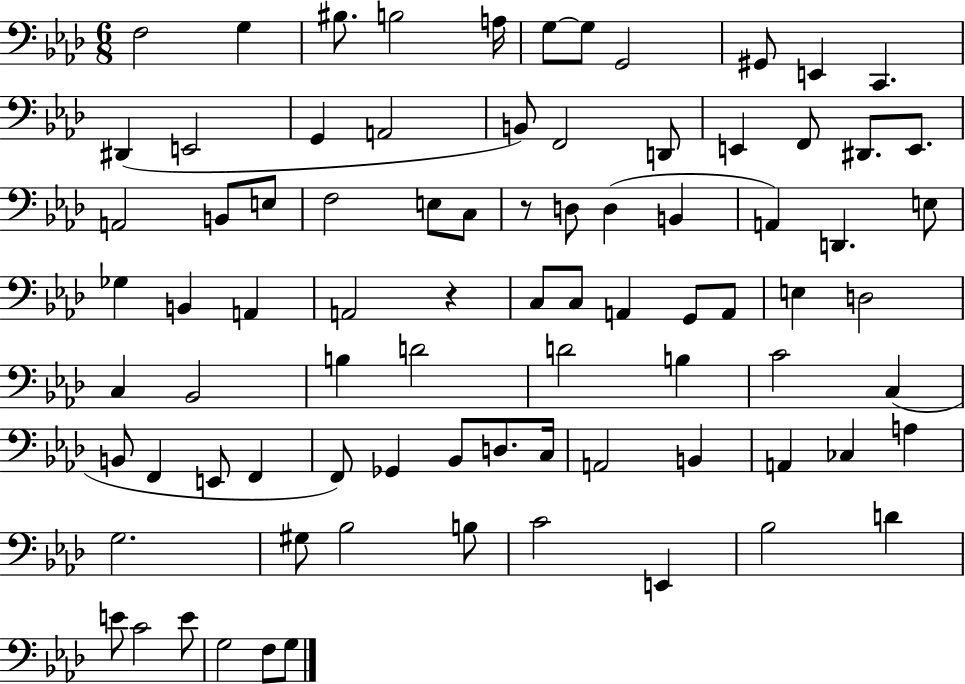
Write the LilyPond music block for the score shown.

{
  \clef bass
  \numericTimeSignature
  \time 6/8
  \key aes \major
  f2 g4 | bis8. b2 a16 | g8~ g8 g,2 | gis,8 e,4 c,4. | \break dis,4( e,2 | g,4 a,2 | b,8) f,2 d,8 | e,4 f,8 dis,8. e,8. | \break a,2 b,8 e8 | f2 e8 c8 | r8 d8 d4( b,4 | a,4) d,4. e8 | \break ges4 b,4 a,4 | a,2 r4 | c8 c8 a,4 g,8 a,8 | e4 d2 | \break c4 bes,2 | b4 d'2 | d'2 b4 | c'2 c4( | \break b,8 f,4 e,8 f,4 | f,8) ges,4 bes,8 d8. c16 | a,2 b,4 | a,4 ces4 a4 | \break g2. | gis8 bes2 b8 | c'2 e,4 | bes2 d'4 | \break e'8 c'2 e'8 | g2 f8 g8 | \bar "|."
}